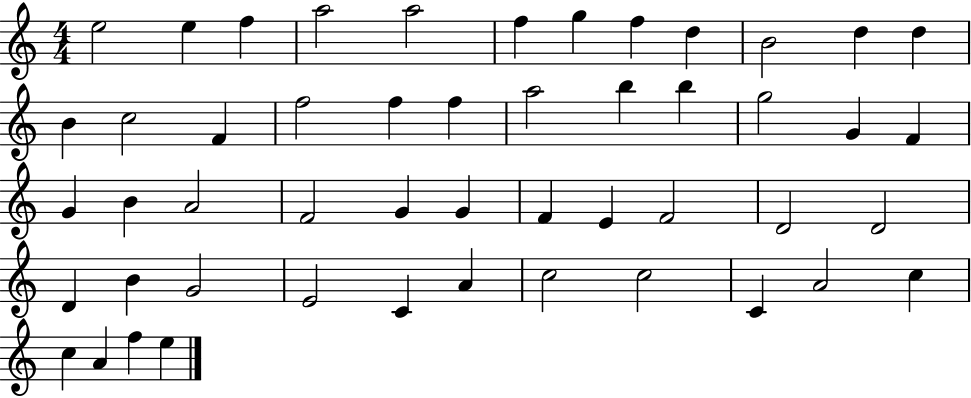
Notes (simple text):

E5/h E5/q F5/q A5/h A5/h F5/q G5/q F5/q D5/q B4/h D5/q D5/q B4/q C5/h F4/q F5/h F5/q F5/q A5/h B5/q B5/q G5/h G4/q F4/q G4/q B4/q A4/h F4/h G4/q G4/q F4/q E4/q F4/h D4/h D4/h D4/q B4/q G4/h E4/h C4/q A4/q C5/h C5/h C4/q A4/h C5/q C5/q A4/q F5/q E5/q